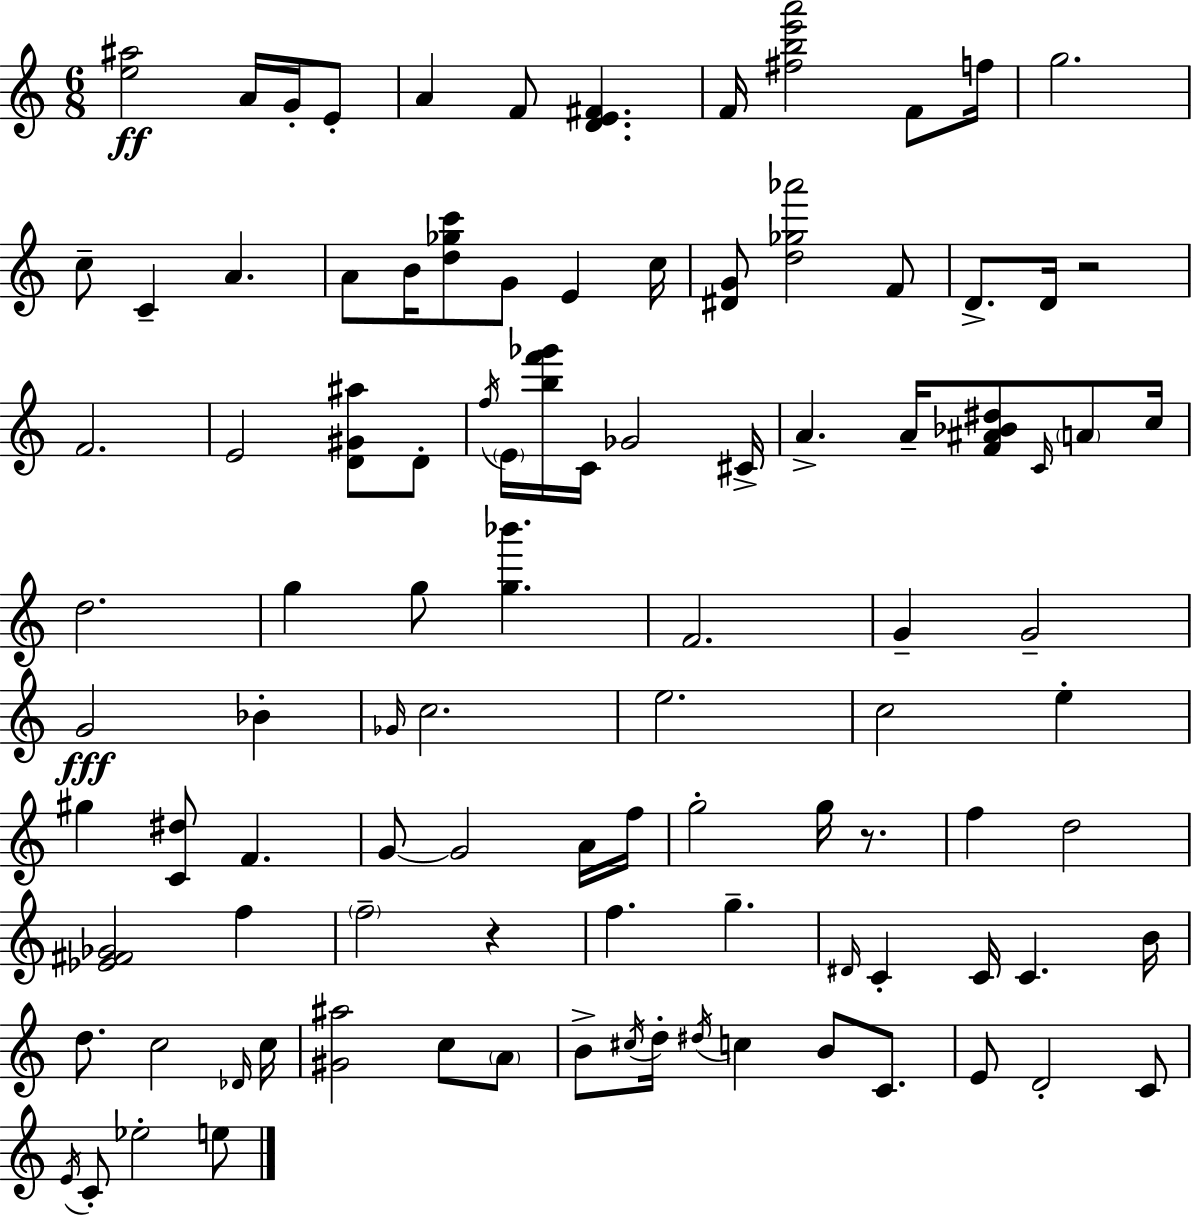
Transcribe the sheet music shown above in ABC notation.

X:1
T:
M:6/8
L:1/8
K:Am
!ff![e^a]4 =A/2 .G/2 .E | A2 F [DE^F]3 | F/2 [^fbe'a']4 =F =f/2 | g6 |
!tenuto!c !tenuto!C2 A3 | A B/2 [d_gc'] =G E2 c/2 | [^DG] [=d_g_a']4 F | !accent!D3/2 D/2 z4 |
F6 | E4 [D^G^a] .D | {/f/2} E/2 [bf'_g']/2 C/2 _G4 !accent!^C/2 | !accent!A3 !tenuto!A/2 [F^A_B^d] {C/2} =A c/2 |
d6 | g2 g [g_b']3 | F6 | !tenuto!G2 !tenuto!G4 |
!fff!G4 ._B2 | {_G/2} c6 | e6 | c4 .e2 |
^g2 [C^d] F3 | G- G4 A/2 f/2 | .g4 g/2 z3/2 | f2 d4 |
[_E^F_G]4 =f2 | !tenuto!f4 z2 | f3 !tenuto!g3 | {^D/2} .C2 C/2 C3 B/2 |
d3/2 c4 {_D/2} c/2 | [^G^a]4 c =A | !accent!B {/^c/2} .d/2 {/^d/2} =c2 B =C3/2 | E .D4 C |
{/E/2} .C ._e4 =e |]